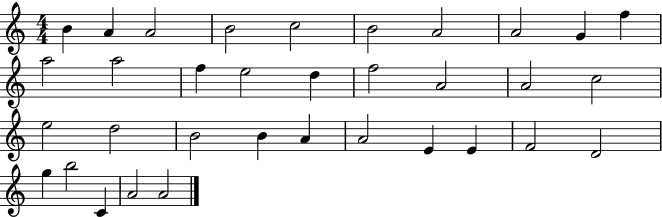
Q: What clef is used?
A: treble